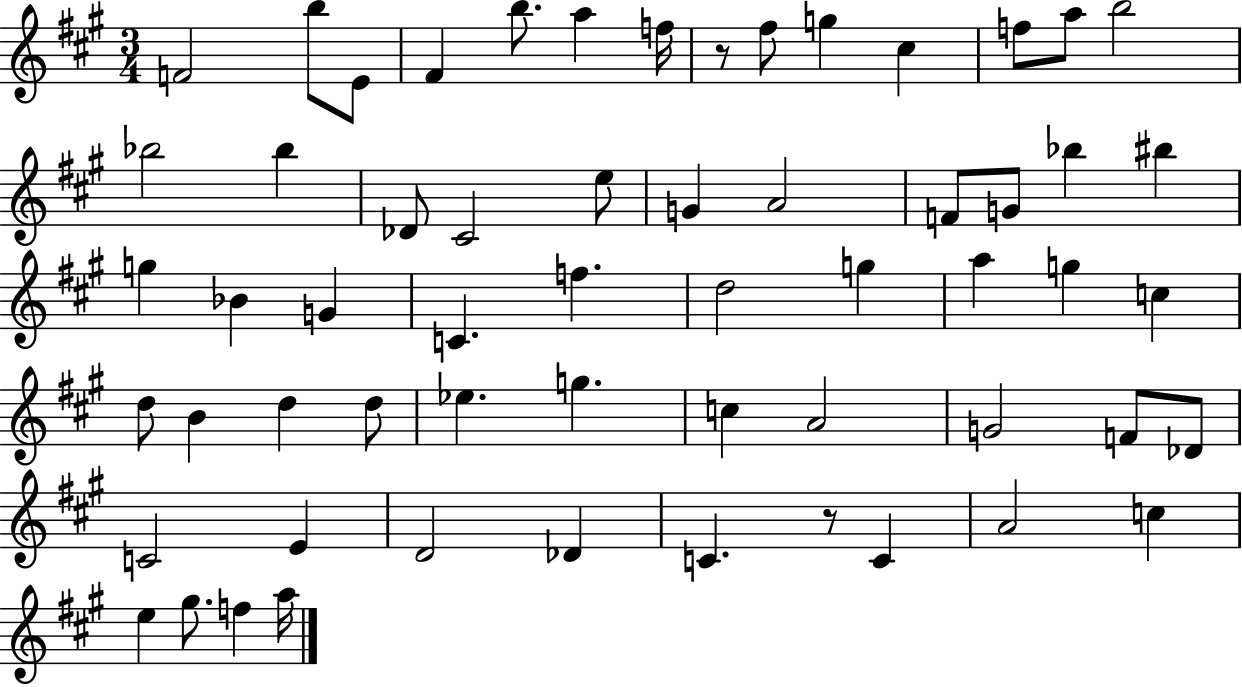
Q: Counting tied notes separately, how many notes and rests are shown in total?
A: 59